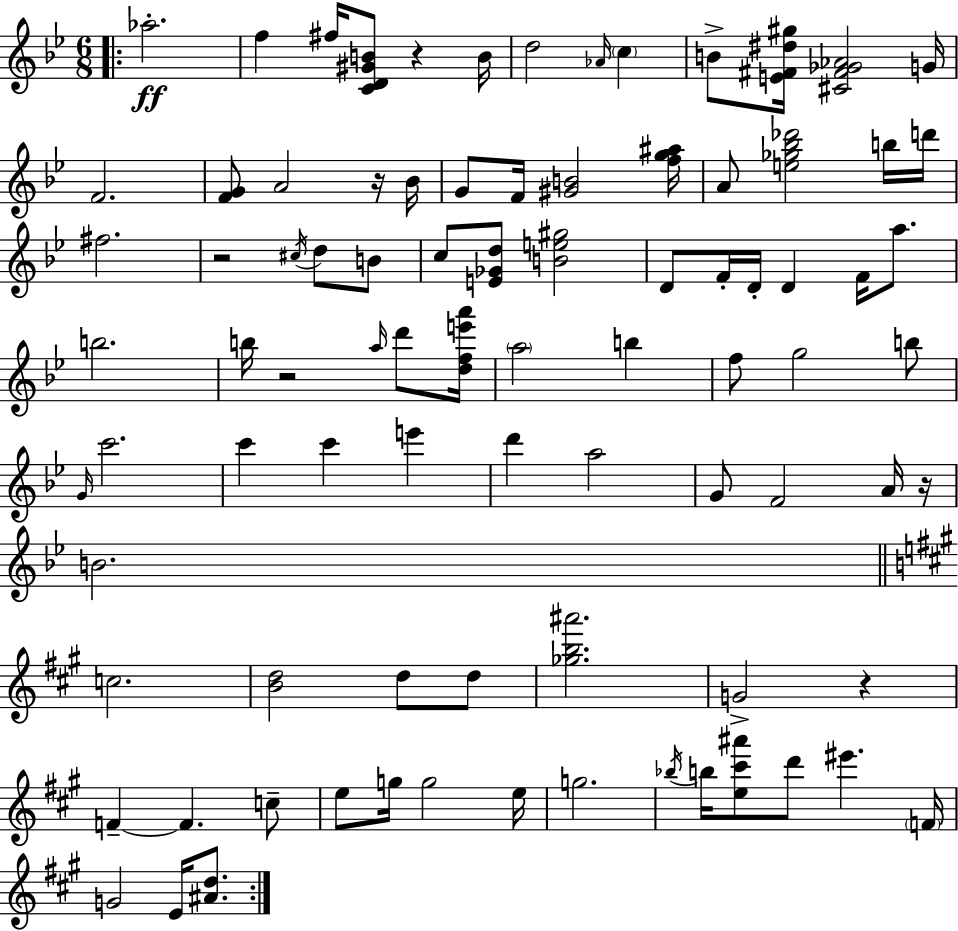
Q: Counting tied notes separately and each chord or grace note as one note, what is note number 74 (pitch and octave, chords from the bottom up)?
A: B5